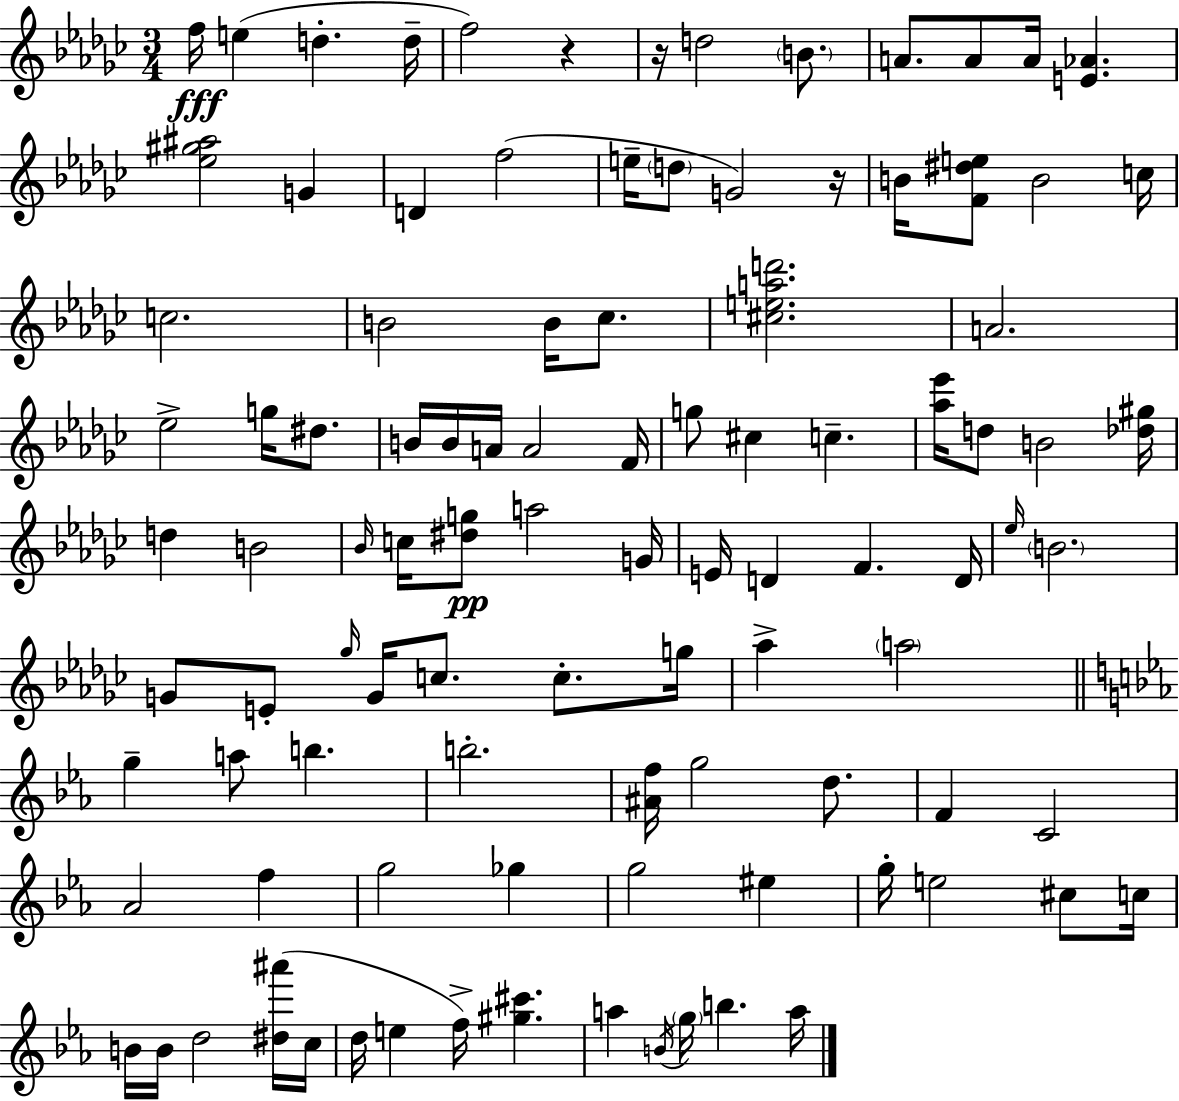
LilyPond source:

{
  \clef treble
  \numericTimeSignature
  \time 3/4
  \key ees \minor
  f''16\fff e''4( d''4.-. d''16-- | f''2) r4 | r16 d''2 \parenthesize b'8. | a'8. a'8 a'16 <e' aes'>4. | \break <ees'' gis'' ais''>2 g'4 | d'4 f''2( | e''16-- \parenthesize d''8 g'2) r16 | b'16 <f' dis'' e''>8 b'2 c''16 | \break c''2. | b'2 b'16 ces''8. | <cis'' e'' a'' d'''>2. | a'2. | \break ees''2-> g''16 dis''8. | b'16 b'16 a'16 a'2 f'16 | g''8 cis''4 c''4.-- | <aes'' ees'''>16 d''8 b'2 <des'' gis''>16 | \break d''4 b'2 | \grace { bes'16 } c''16 <dis'' g''>8\pp a''2 g'16 | e'16 d'4 f'4. d'16 | \grace { ees''16 } \parenthesize b'2. | \break g'8 e'8-. \grace { ges''16 } g'16 c''8. c''8.-. g''16 | aes''4-> \parenthesize a''2 | \bar "||" \break \key c \minor g''4-- a''8 b''4. | b''2.-. | <ais' f''>16 g''2 d''8. | f'4 c'2 | \break aes'2 f''4 | g''2 ges''4 | g''2 eis''4 | g''16-. e''2 cis''8 c''16 | \break b'16 b'16 d''2 <dis'' ais'''>16( c''16 | d''16 e''4 f''16->) <gis'' cis'''>4. | a''4 \acciaccatura { b'16 } \parenthesize g''16 b''4. a''16 | \bar "|."
}